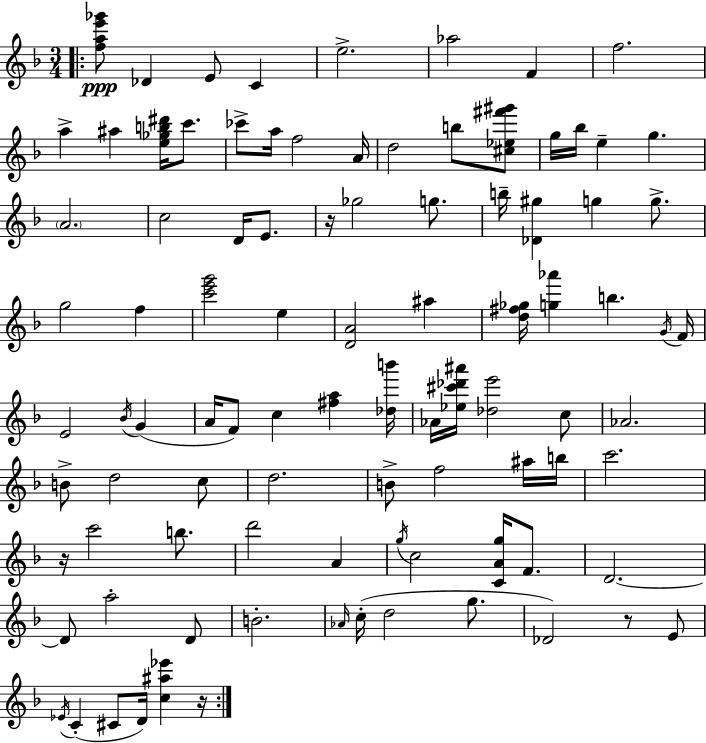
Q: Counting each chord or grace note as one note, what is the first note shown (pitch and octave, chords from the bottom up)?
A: [F5,A5,E6,Gb6]